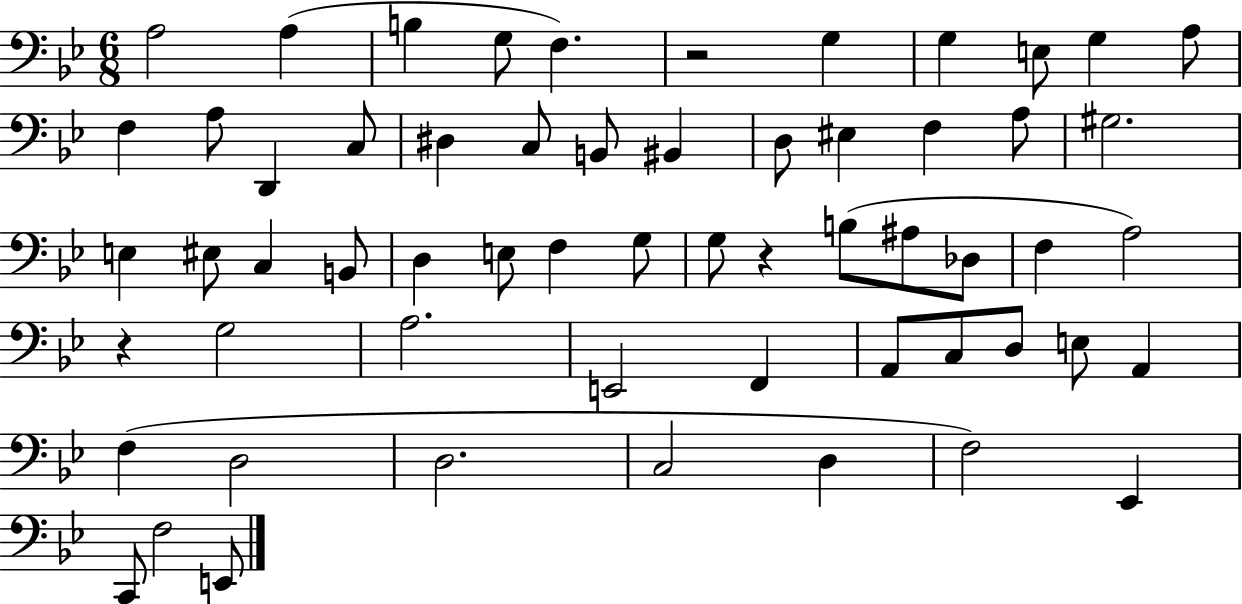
A3/h A3/q B3/q G3/e F3/q. R/h G3/q G3/q E3/e G3/q A3/e F3/q A3/e D2/q C3/e D#3/q C3/e B2/e B#2/q D3/e E#3/q F3/q A3/e G#3/h. E3/q E#3/e C3/q B2/e D3/q E3/e F3/q G3/e G3/e R/q B3/e A#3/e Db3/e F3/q A3/h R/q G3/h A3/h. E2/h F2/q A2/e C3/e D3/e E3/e A2/q F3/q D3/h D3/h. C3/h D3/q F3/h Eb2/q C2/e F3/h E2/e